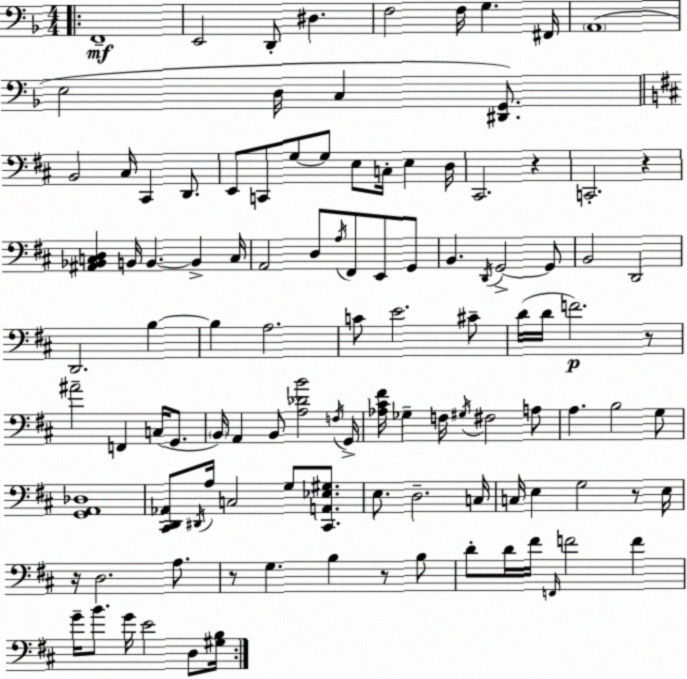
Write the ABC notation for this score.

X:1
T:
M:4/4
L:1/8
K:F clef=bass
|: !mf!!tenuto!F,,8 | E,,4 .D,, ^D,3 | F,4 F,/2 G,3 ^F,,/2 | (A,,8 |
E,4 D,/2 C,2 [^D,,G,,]3/2) ||
K:Bm clef=bass
B,,4 C,/2 C,,2 D,,3/2 | E,, =C,, G,- G, E, .=C,/2 E,2 D,/2 | C,,6 z2 | .=C,,6 z2 |
[^A,,_B,,=C,D,]2 =B,,/2 =B,,3- !accent!=B,,2 =C,/2 | A,,4 D, {/A,/2} F,, E,, G,, | B,,3 {/D,,/2} !accent!G,,4- G,, | B,,4 D,,4 |
D,,6 B,2- | B,2 A,6 | =C E6 !tenuto!^C | (D/2 D/2 !p!=F6) z |
!tenuto!^A4 =F,,2 (=C,/2 G,,3/2 | B,,/2) A,,2 B,, [A,_DB]4 {/=F,/2} !accent!G,,/2 | [_A,CF]/2 !tenuto!_G,2 =F,/2 {/^G,/2} ^F,4 =A, | A,3 B,4 G, |
[G,,A,,_D,]8 | [C,,D,,_A,,] {/^D,,/2} =A,/2 =C,4 G, [^C,,=A,,_E,^G,]3/2 | E,3/2 !tenuto!D,6 =C,/2 | =C,/2 E,2 G,4 z E,/2 |
z/2 D,6 A,3/2 | z G,3 B,2 z B, | .D D/2 F/2 {=F,,/2} =F4 =F2 | !tenuto!G/2 B3/2 G/2 E4 D, [^G,B,]/2 :|